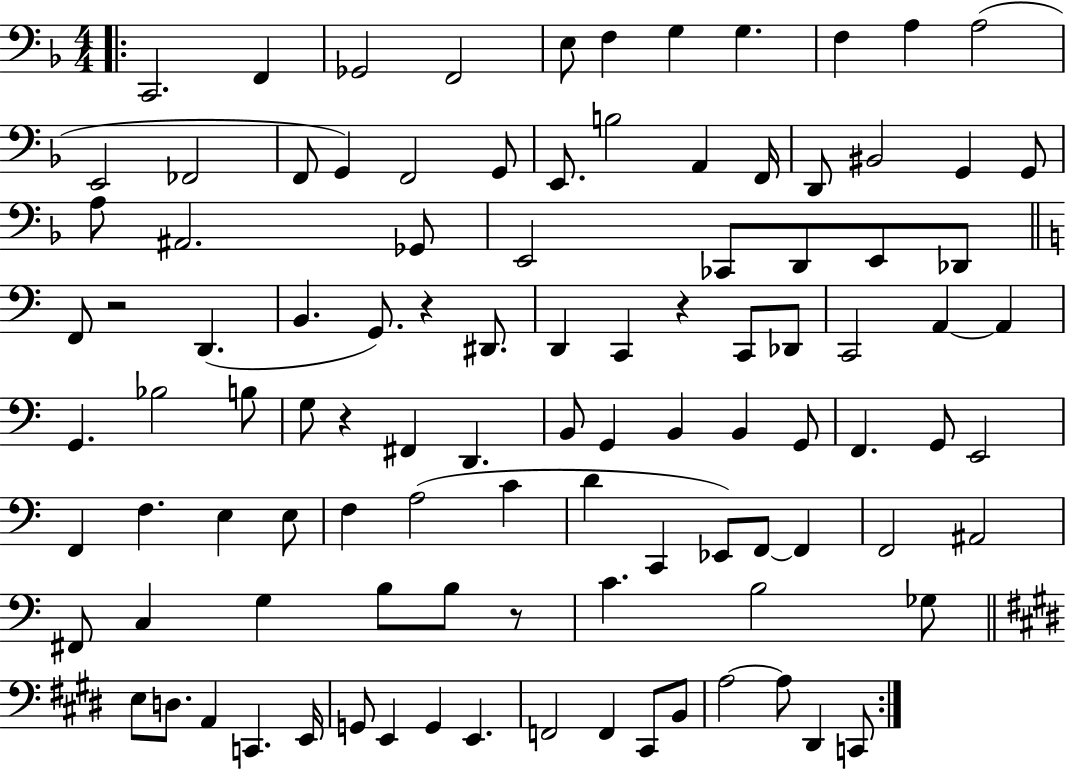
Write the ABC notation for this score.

X:1
T:
M:4/4
L:1/8
K:F clef=bass
|: C,,6 F,,2 | _G,,4 F,,4 | E, F,2 G,2 G,3 | F,2 A,2 (A,4 |
E,,4 _F,,4 | F,, G,,2) F,,4 G,, | E,,3/2 =B,4 A,,2 F,,/2 | D,, ^B,,4 G,,2 G,, |
A, ^A,,6 _G,, | E,,4 _C,, D,, E,, _D,, ||
K:Am clef=bass
F,, z4 (D,,3 | B,,3 G,,3/2) z2 ^D,,3/2 | D,,2 C,,2 z2 C,, _D,, | C,,4 A,,2- A,,2 |
G,,3 _B,4 =B, | G, z2 ^F,,2 D,,3 | B,, G,,2 B,,2 B,,2 G,, | F,,3 G,, E,,4 |
F,,2 F,3 E,2 E, | F,2 (A,4 C2 | D2 C,,2 _E,,) F,,- F,,2 | F,,4 ^A,,4 |
^F,, C,2 G,2 B, B, z | C3 B,4 _G, ||
K:E clef=bass
E, =D,3/2 A,,2 =C,,3 E,,/2 | =G,, E,,2 =G,,2 E,,3 | =F,,4 =F,,2 C,, B,, | A,4- A, D,,2 =C,, :|